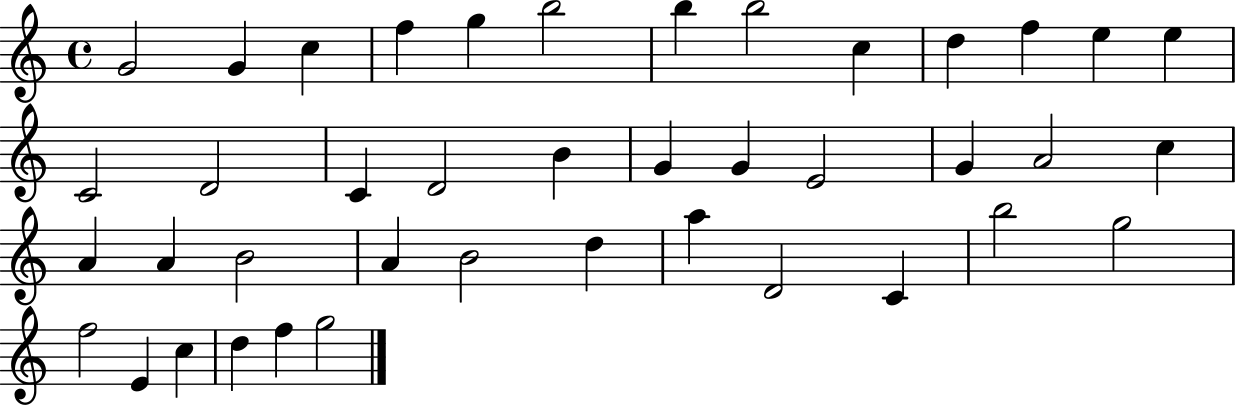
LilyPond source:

{
  \clef treble
  \time 4/4
  \defaultTimeSignature
  \key c \major
  g'2 g'4 c''4 | f''4 g''4 b''2 | b''4 b''2 c''4 | d''4 f''4 e''4 e''4 | \break c'2 d'2 | c'4 d'2 b'4 | g'4 g'4 e'2 | g'4 a'2 c''4 | \break a'4 a'4 b'2 | a'4 b'2 d''4 | a''4 d'2 c'4 | b''2 g''2 | \break f''2 e'4 c''4 | d''4 f''4 g''2 | \bar "|."
}